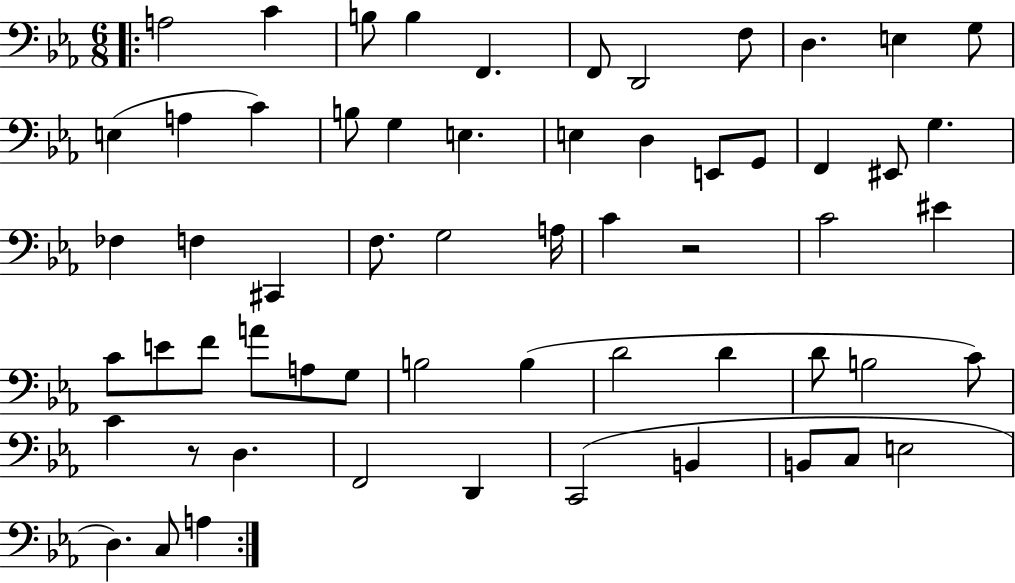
A3/h C4/q B3/e B3/q F2/q. F2/e D2/h F3/e D3/q. E3/q G3/e E3/q A3/q C4/q B3/e G3/q E3/q. E3/q D3/q E2/e G2/e F2/q E#2/e G3/q. Fb3/q F3/q C#2/q F3/e. G3/h A3/s C4/q R/h C4/h E#4/q C4/e E4/e F4/e A4/e A3/e G3/e B3/h B3/q D4/h D4/q D4/e B3/h C4/e C4/q R/e D3/q. F2/h D2/q C2/h B2/q B2/e C3/e E3/h D3/q. C3/e A3/q